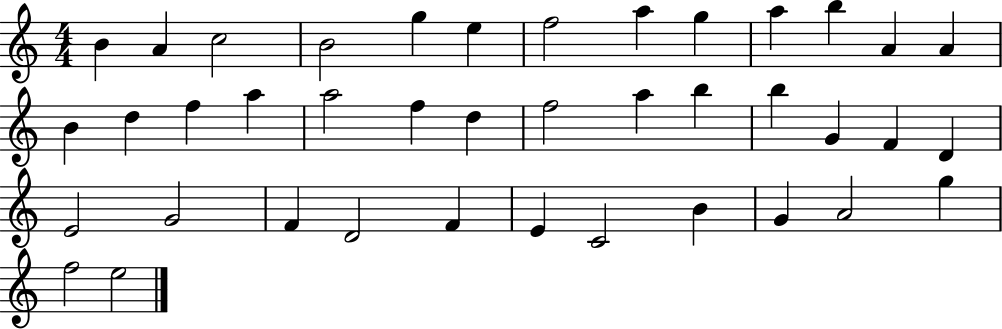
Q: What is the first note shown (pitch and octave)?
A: B4